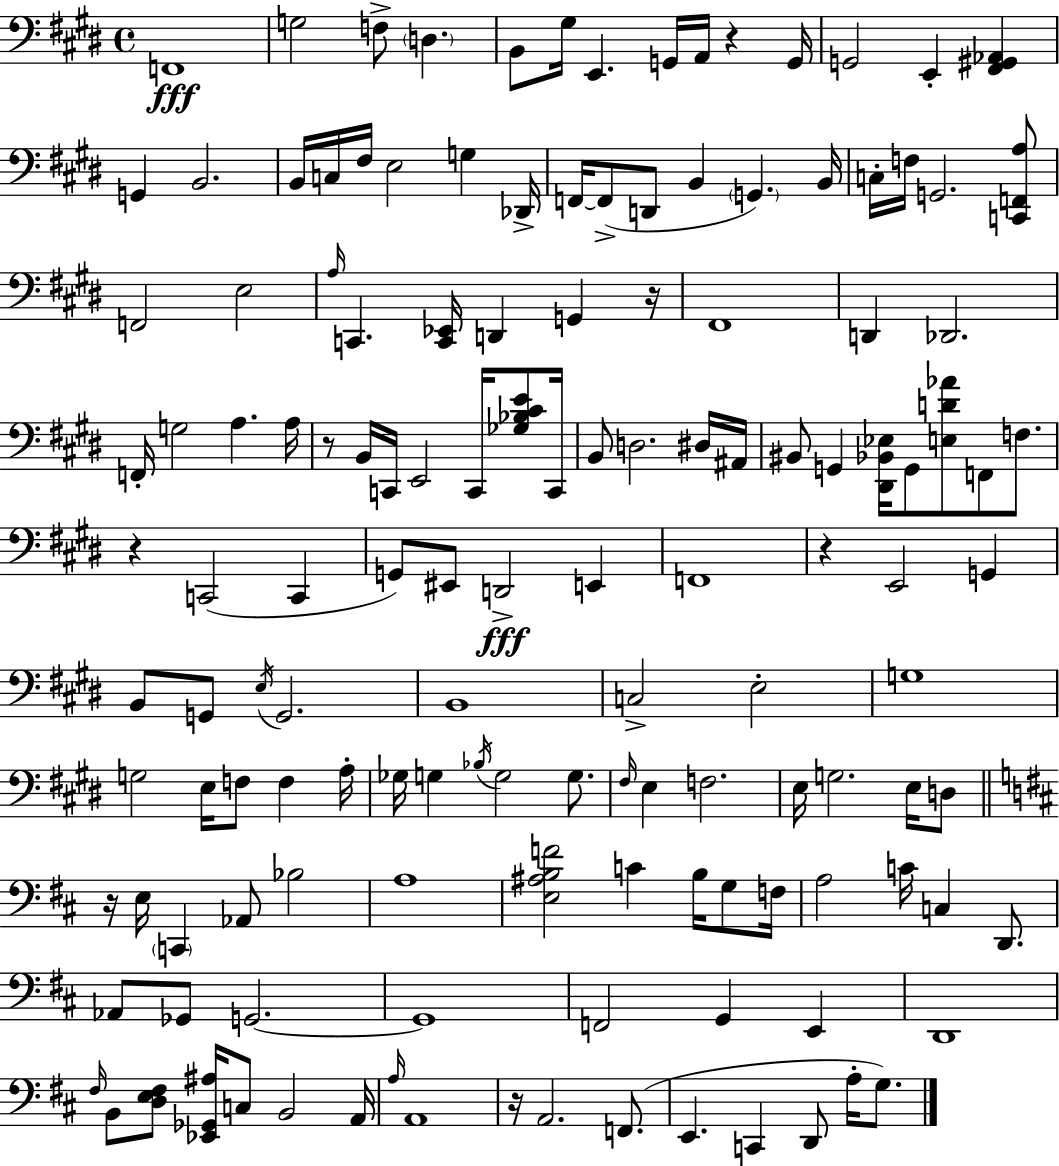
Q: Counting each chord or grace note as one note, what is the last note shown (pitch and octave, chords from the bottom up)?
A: G3